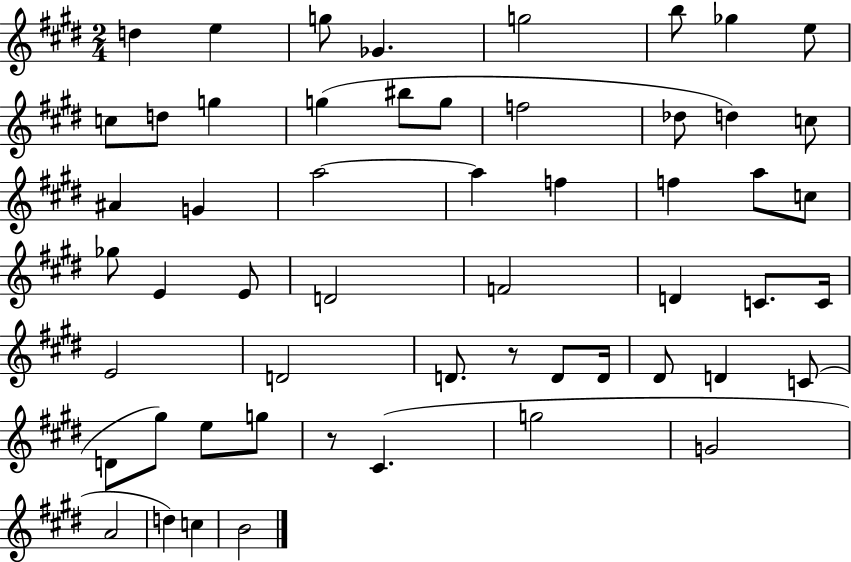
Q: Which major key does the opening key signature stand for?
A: E major